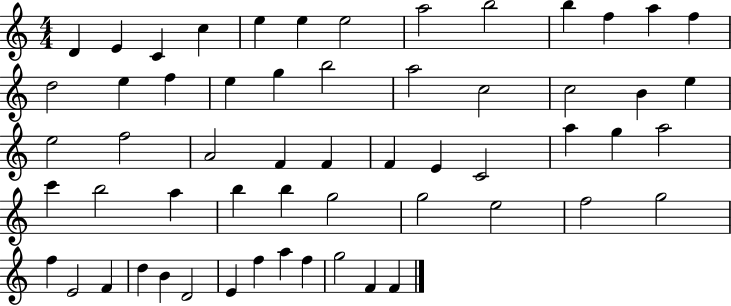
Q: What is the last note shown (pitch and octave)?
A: F4